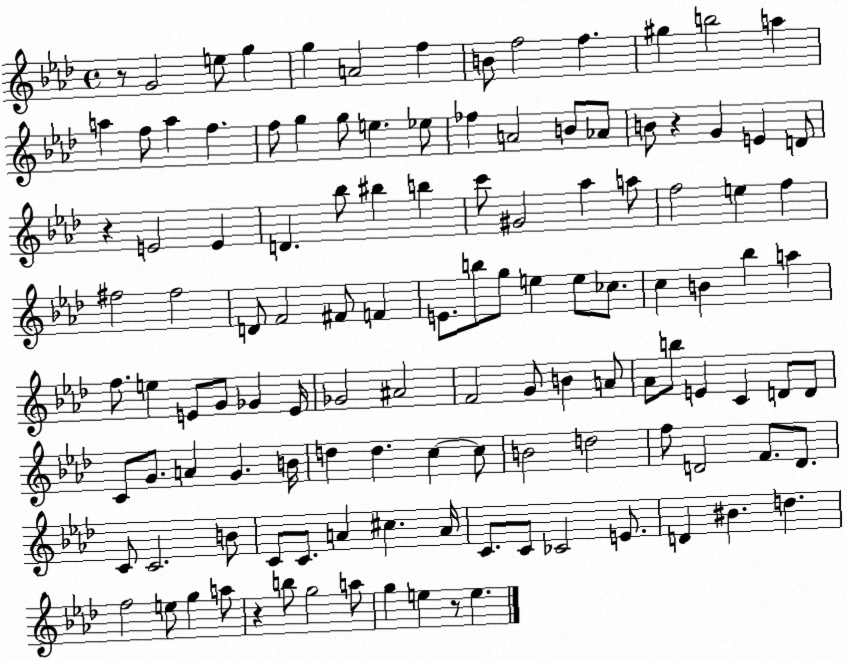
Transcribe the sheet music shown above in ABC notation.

X:1
T:
M:C
L:1/8
K:Ab
z G4 =e g2 | g2 =A4 f2 | =B f4 f3 | ^g2 =b4 =a2 |
=a2 f =a2 f3 | f g2 g =e3 _e | _f2 =A4 =B _A | =B z2 G2 =E2 =D |
z2 =E4 =E2 | =D3 b ^b2 =b2 | c' ^G4 a2 =a | f4 =e2 f2 |
^f4 ^f4 | =D F4 ^F =F2 | =E3/2 =b g =e2 =e _c3/2 | c2 =B2 _b2 =a2 |
f3/2 =e2 =E G _G2 =E/2 | _G4 ^A4 | F4 G =B2 =A | A =b =E2 C2 =D =D |
C G3/2 =A2 G3 =B/2 | =d2 =d3 c2- c | =B4 =d4 | f =D4 F3/2 =D3/2 |
C C6 =B | C C3/2 =A2 ^c3 =A/2 | C3/2 C _C4 =E3/2 | =D2 ^B3 =d3 |
f4 =e g2 =a | z2 =b g4 =a | g2 =e2 z =e3 |]